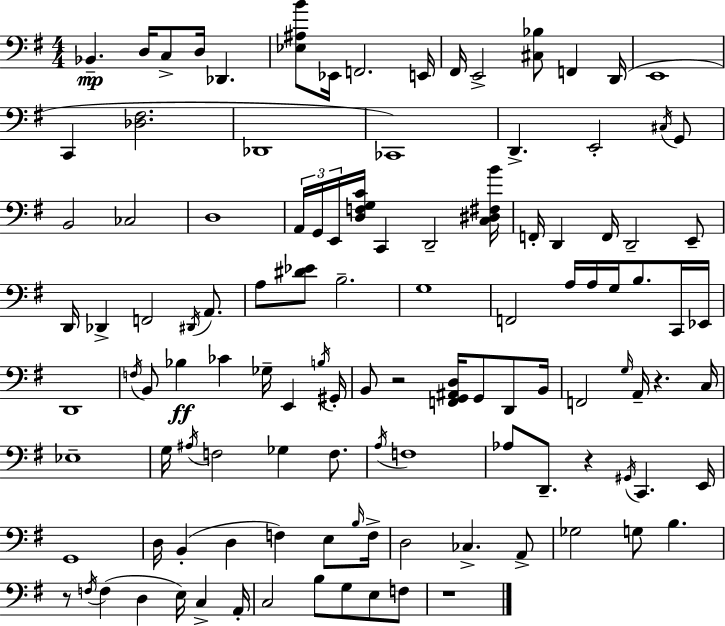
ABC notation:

X:1
T:
M:4/4
L:1/8
K:Em clef=bass
!mp!!tenuto!_B,,3 D,/2 !accent!C, D,/2 _D,,3 | [_E,^A,B] _E,,/2 =F,,6 =E,,/2 | F,,/2 !accent!E,,4 [^C,_B,] =F,,2 (D,,/2 | E,,8 |
C,,2 [_D,F,]6 | _D,,8 | _C,,8) | !accent!D,,3 .E,,4 {/^C,/2} G,, |
B,,4 _C,4 | D,8 | (3A,,/2 G,,/2 E,,/2 [D,=F,G,C]/2 C,,2 !tenuto!D,,4 [C,^D,^F,B]/2 | .=F,,/2 D,,2 =F,,/2 !tenuto!D,,4 !tenuto!E,, |
D,,/2 !accent!_D,,2 =F,,4 {/^D,,/2} A,,3/2 | A, [^D_E] !tenuto!B,6 | G,8 | =F,,4 A,/2 A,/2 G,/2 B,3/2 C,,/2 _E,,/2 |
D,,8 | {/=F,/2} B,, !ff!_B,2 _C2 !tenuto!_G,/2 E,,2 {/=B,/2} .^G,,/2 | B,, z4 [=F,,G,,^A,,D,]/2 G,, D,, B,,/2 | =F,,4 {G,/2} !tenuto!A,,/2 z3 C,/2 |
!tenuto!_E,8 | G,/2 {/^A,/2} =F,4 _G,2 =F,3/2 | {/A,/2} =F,8 | _A, !tenuto!D,,3/2 z2 {/^G,,/2} C,,3 E,,/2 |
G,,8 | D,/2 (.B,,2 D,2 =F,2) E, {B,/2} !accent!=F,/2 | D,4 !accent!_C,3 !accent!A,, | _G,4 =G, B,3 |
z {/=F,/2} (=F,2 D,2 E,/2) !accent!C,2 .A,,/2 | C,4 B, G, E, =F, | z8 |]